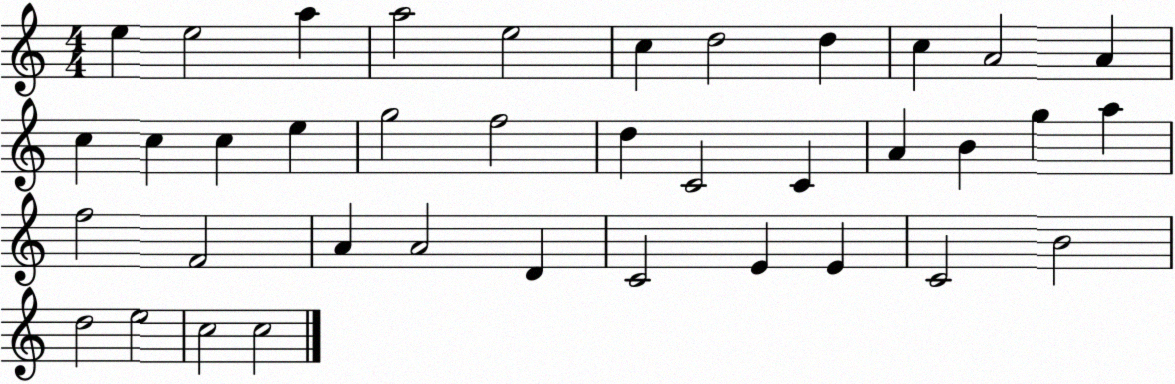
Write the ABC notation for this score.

X:1
T:
M:4/4
L:1/8
K:C
e2 e4 a2 | a4 e4 | c2 d4 d2 | c2 A4 A2 |
c2 c2 c2 e2 | g4 f4 | d2 C4 C2 | A2 B2 g2 a2 |
f4 F4 | A2 A4 D2 | C4 E2 E2 | C4 B4 |
d4 e4 | c4 c4 |]